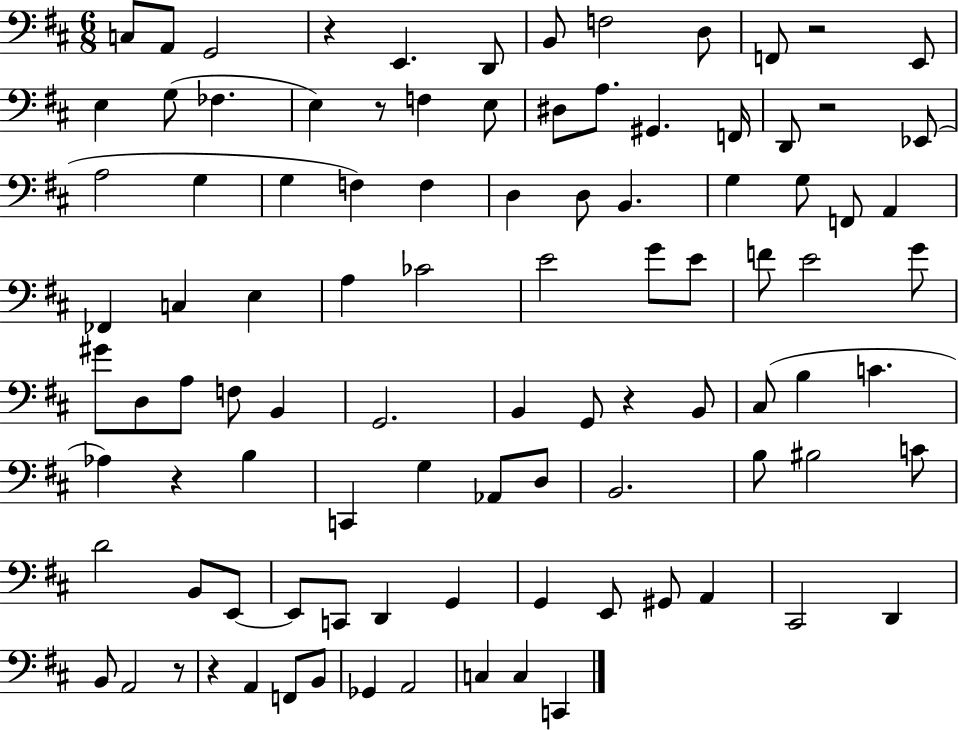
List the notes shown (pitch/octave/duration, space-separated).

C3/e A2/e G2/h R/q E2/q. D2/e B2/e F3/h D3/e F2/e R/h E2/e E3/q G3/e Fb3/q. E3/q R/e F3/q E3/e D#3/e A3/e. G#2/q. F2/s D2/e R/h Eb2/e A3/h G3/q G3/q F3/q F3/q D3/q D3/e B2/q. G3/q G3/e F2/e A2/q Fb2/q C3/q E3/q A3/q Cb4/h E4/h G4/e E4/e F4/e E4/h G4/e G#4/e D3/e A3/e F3/e B2/q G2/h. B2/q G2/e R/q B2/e C#3/e B3/q C4/q. Ab3/q R/q B3/q C2/q G3/q Ab2/e D3/e B2/h. B3/e B#3/h C4/e D4/h B2/e E2/e E2/e C2/e D2/q G2/q G2/q E2/e G#2/e A2/q C#2/h D2/q B2/e A2/h R/e R/q A2/q F2/e B2/e Gb2/q A2/h C3/q C3/q C2/q